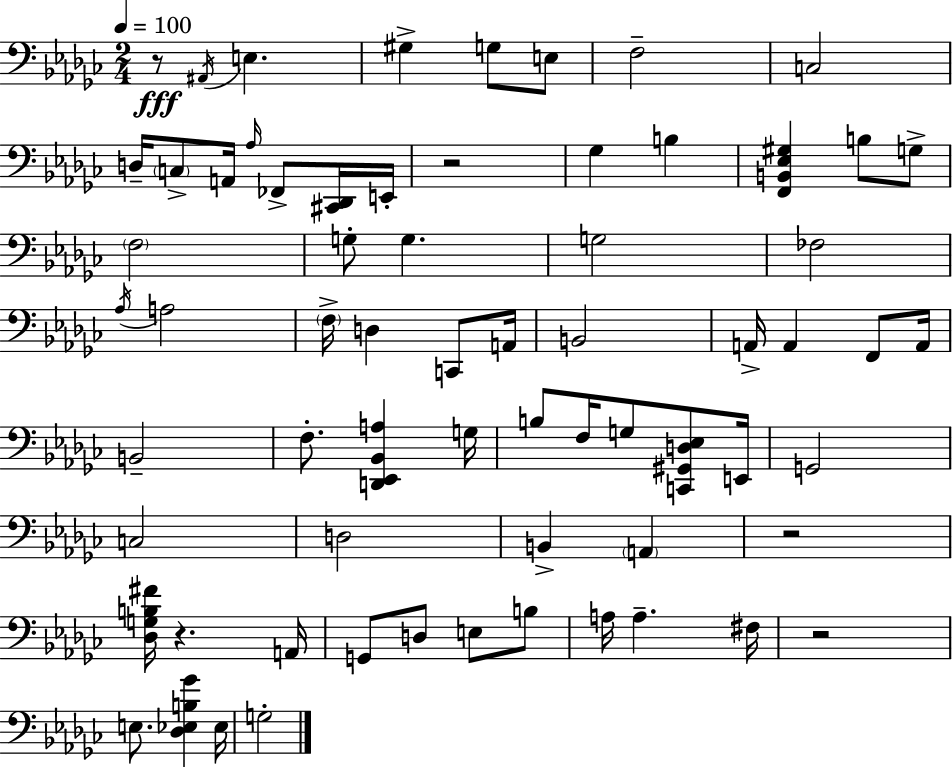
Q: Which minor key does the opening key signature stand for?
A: Eb minor